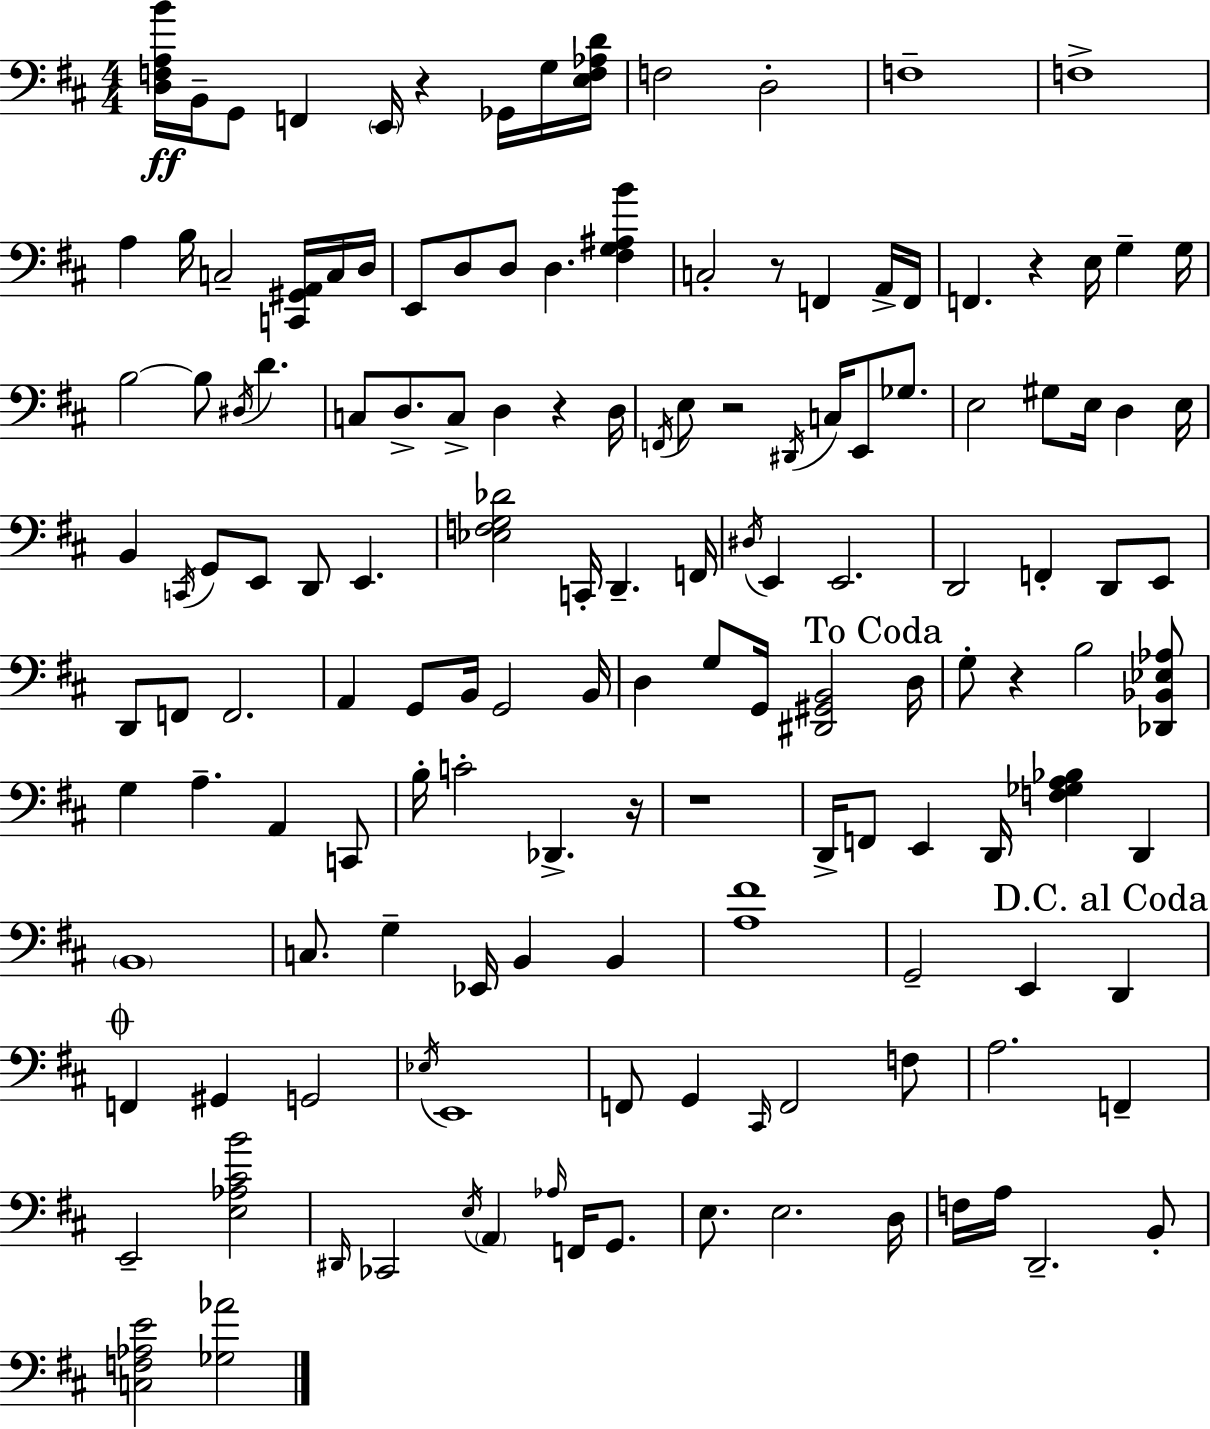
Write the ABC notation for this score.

X:1
T:
M:4/4
L:1/8
K:D clef=bass
!ff![D,=F,A,B]/2 !tenuto!B,,/2 G,, =F,,2 E,,/2 z2 _G,,/2 =G,/2 [E,=F,_A,D]/2 | =F,4 .D,4 | !tenuto!=F,8 | !accent!=F,8 |
A,2 B,/2 !tenuto!=C,4 [=C,,^G,,A,,]/2 =C,/2 D,/2 | E,, D, D, D,3 [F,G,^A,B]2 | .=C,4 z =F,,2 !accent!A,,/2 =F,,/2 | =F,,3 z2 E,/2 !tenuto!G,2 G,/2 |
B,4- B, {/^D,/2} =D3 | =C, !accent!D,3/2 !accent!=C, D,2 z2 D,/2 | {/=F,,/2} E, z4 {/^D,,/2} =C,/2 E,, _G,3/2 | E,4 ^G, E,/2 D,2 E,/2 |
B,,2 {/=C,,/2} G,, E,, D,, E,,3 | [_E,=F,G,_D]4 .=C,,/2 !tenuto!=D,,3 =F,,/2 | {/^D,/2} E,,2 E,,6 | D,,4 .=F,,2 D,, E,, |
D,, =F,, =F,,6 | A,,2 G,, B,,/2 G,,4 B,,/2 | D,2 G, G,,/2 [^D,,^G,,B,,]4 =D,/2 "^To Coda"| .G, z2 B,4 [_D,,_B,,_E,_A,] |
G,2 !tenuto!A,3 A,,2 =C,, | .B,/2 .=C4 !accent!_D,,3 z/2 | z8 | !accent!D,,/2 =F,, E,,2 D,,/2 [=F,_G,A,_B,]2 D,,2 |
B,,8 | =C,3/2 !tenuto!G,2 _E,,/2 B,,2 B,,2 | [A,F]8 | !tenuto!G,,4 E,,2 D,,2 "^D.C. al Coda"|
!coda!=F,,2 ^G,,2 =G,,4 | {/_E,/2} =E,,8 | =F,, G,,2 {C,,/2} =F,,4 =F, | A,6 !tenuto!=F,,2 |
!tenuto!E,,4 [E,_A,CB]4 | {^D,,/2} _C,,4 {/E,/2} A,,2 {_A,/2} =F,,/2 G,,3/2 | E,3/2 E,6 D,/2 | =F,/2 A,/2 !tenuto!D,,6 .B,, |
[=C,=F,_A,E]4 [_G,_A]4 |]